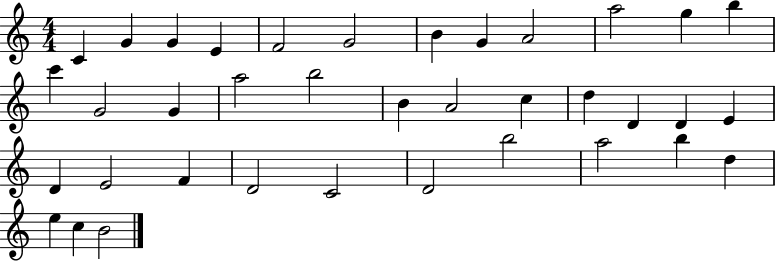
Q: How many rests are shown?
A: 0